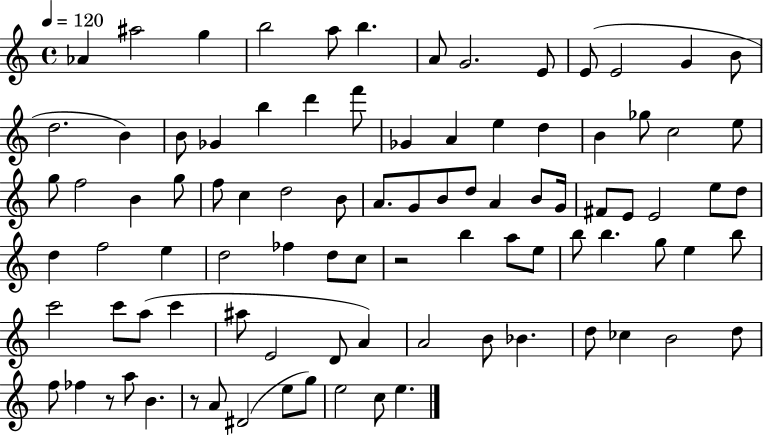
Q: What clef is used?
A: treble